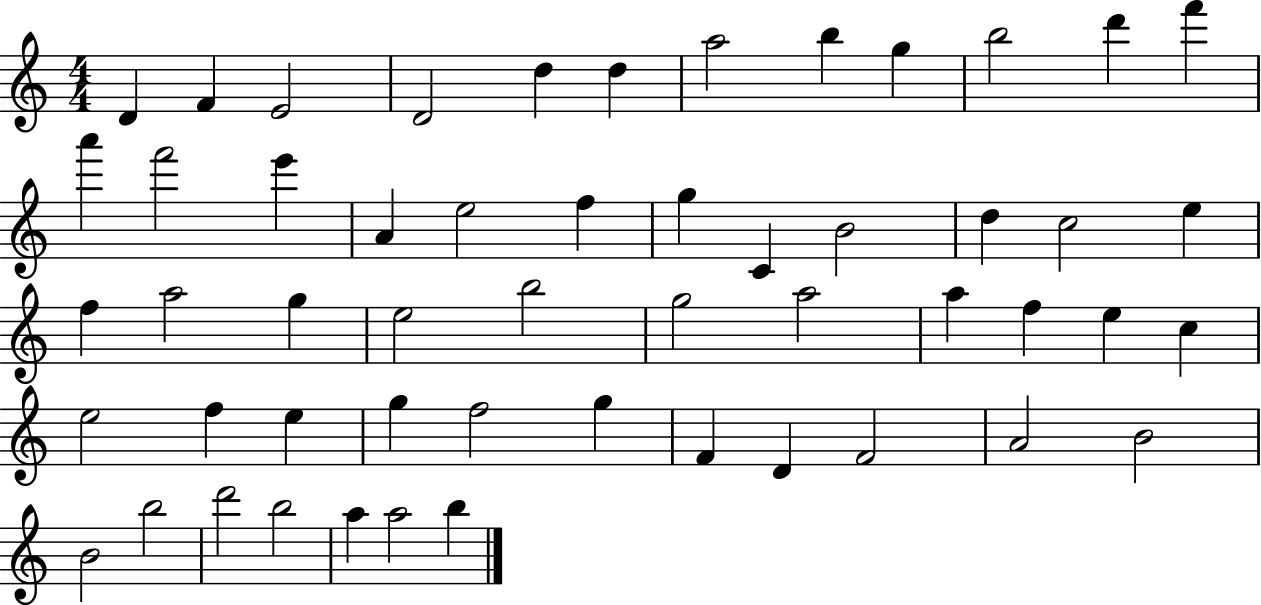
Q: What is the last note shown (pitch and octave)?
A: B5